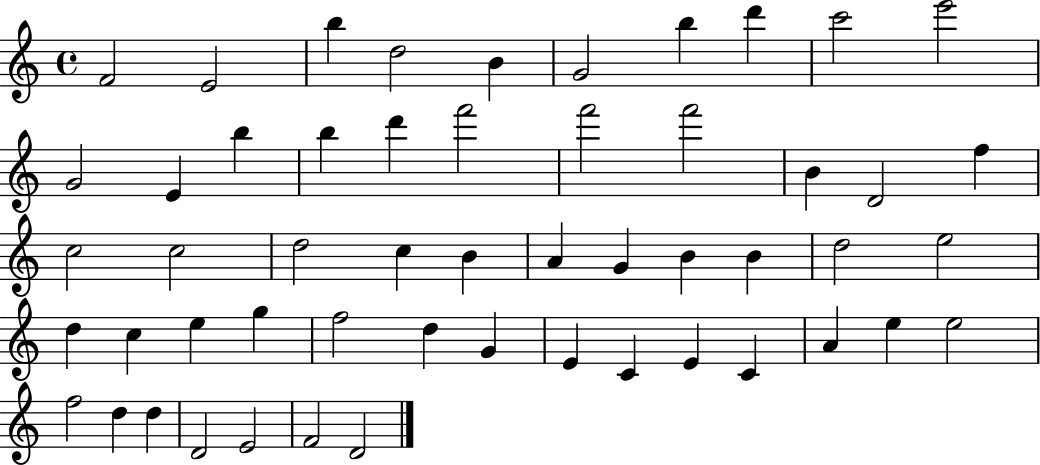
X:1
T:
M:C
L:1/8
K:C
F4 E4 | b2 d4 B2 | G4 b2 d'2 | c'4 e'4 |
G4 E2 b2 | b2 d'2 f'4 | f'4 f'4 | B2 D4 f2 |
c4 c4 | d4 c2 B2 | A2 G2 B2 B2 | d4 e4 |
d2 c2 e2 g2 | f4 d2 G2 | E2 C2 E2 C2 | A2 e2 e4 |
f4 d2 d2 | D4 E4 | F4 D4 |]